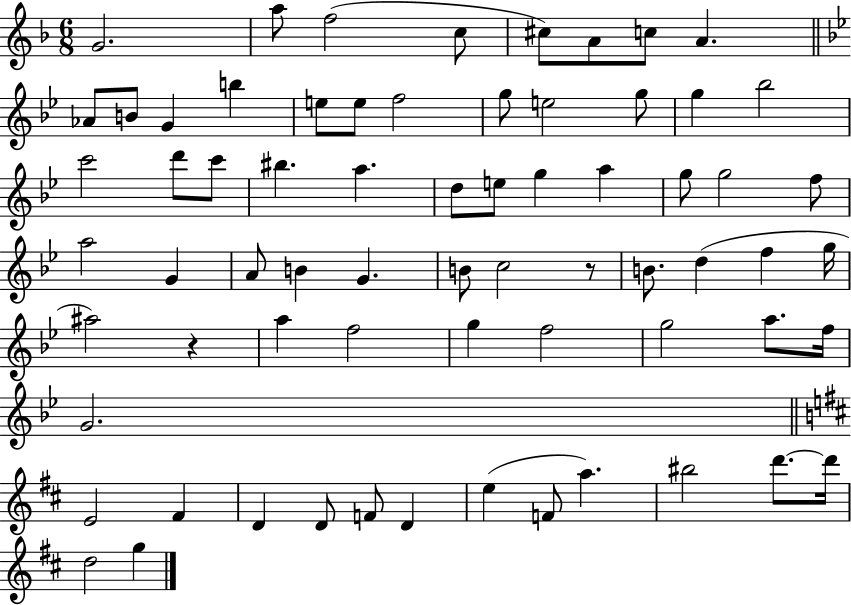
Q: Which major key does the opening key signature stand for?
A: F major